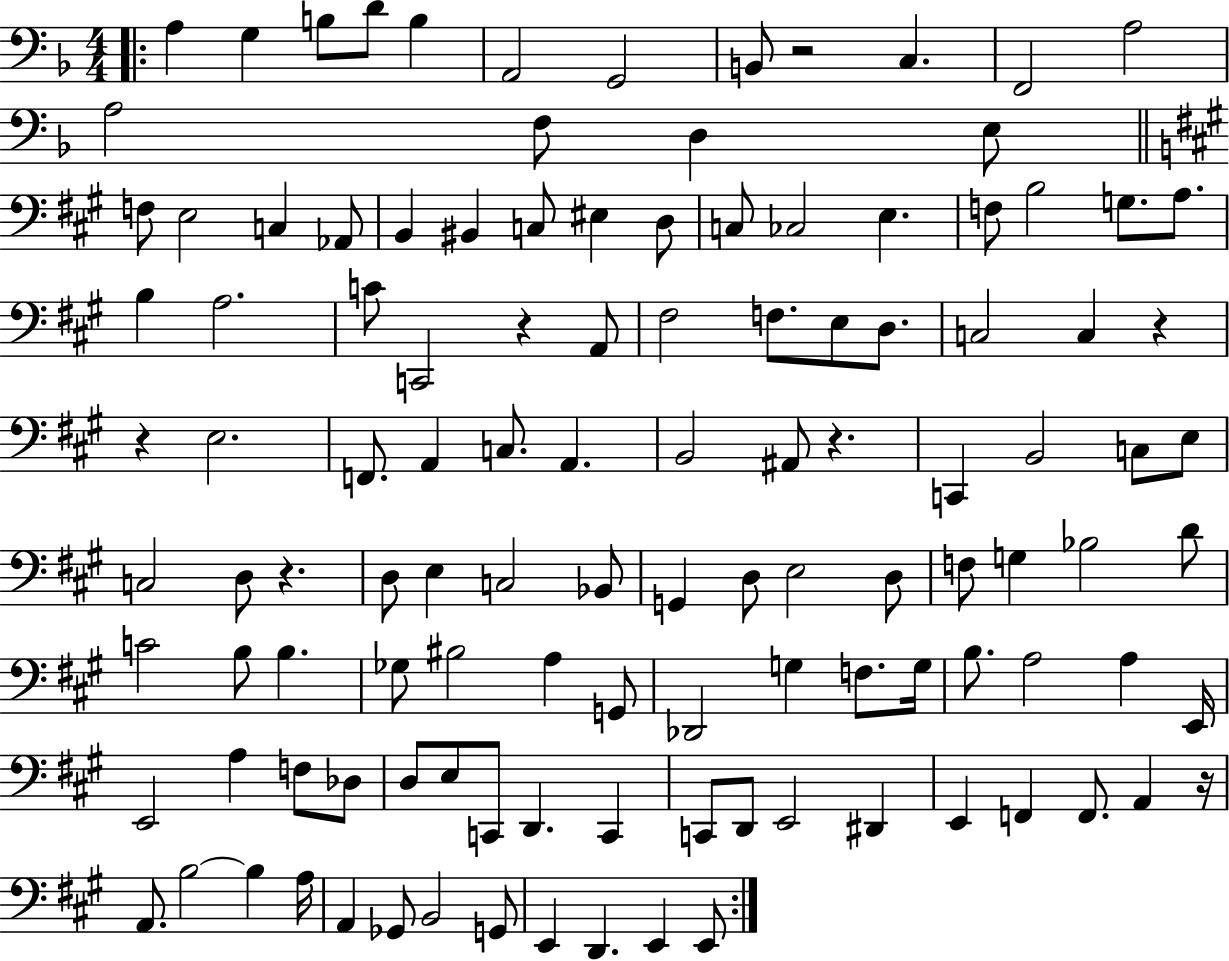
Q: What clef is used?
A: bass